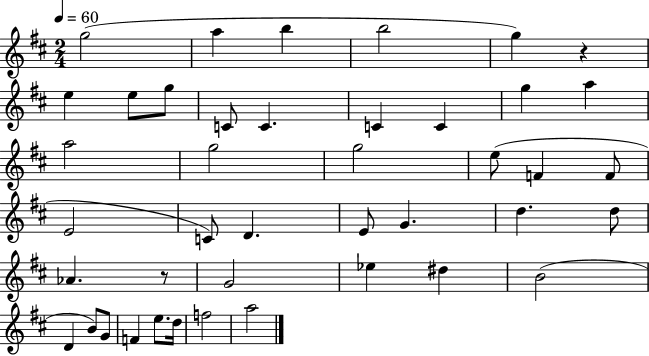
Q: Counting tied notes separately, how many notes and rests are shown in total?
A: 42